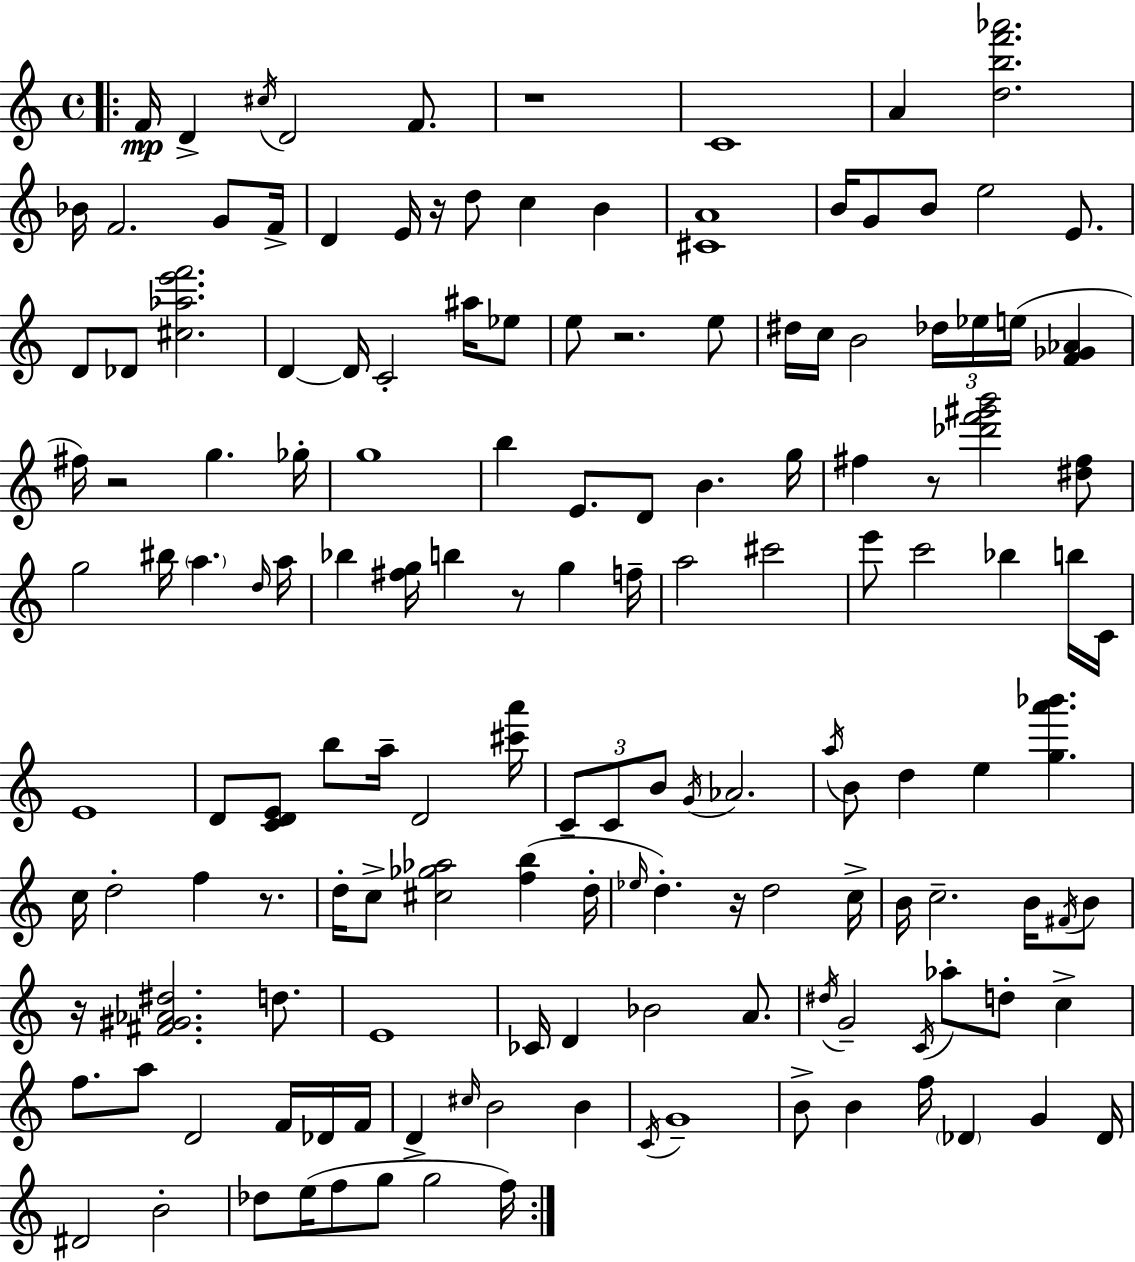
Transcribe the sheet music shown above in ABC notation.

X:1
T:
M:C
L:1/8
K:Am
|: !mp!F/2 !accent!D2 {/^c/2} D4 F3/2 | z8 | C8 | A2 [dbf'_a']6 |
_B/2 F6 G !accent!F/2 | D2 E/2 z/2 d c2 B2 | [^CA]8 | B/2 G B e4 E3/2 |
D _D [^c_ae'f']6 | D2- D/2 .C4 ^a/2 _e | e z6 e | ^d/2 c/2 B4 (3_d/2 _e/2 (=e/2 [F_G_A]2 |
^f/2) z4 g3 ._g/2 | g8 | b2 E3/2 D B3 g/2 | ^f2 z [_d'=f'^g'b']4 [^d^f] |
g4 ^b/2 a3 {d/2} a/2 | _b2 [^fg]/2 =b2 z g2 !tenuto!=f/2 | a4 ^c'4 | e' c'4 _b2 =b/2 C/2 |
E8 | D [CDE] b !tenuto!a/2 D4 [^c'a']/2 | (3!tenuto!C C B {/G/2} _A6 | {/a/2} B d2 e2 [ga'_b']3 |
c/2 .d4 f2 z3/2 | .d/2 !accent!c [^c_g_a]4 ([fb]2 .d/2 | {_e/2} .d3) z/2 d4 !accent!c/2 | B/2 !tenuto!c6 B/2 {/^F/2} B |
z/2 [^F^G_A^d]6 =d3/2 | E8 | _C/2 D2 _B4 A3/2 | {/^d/2} !tenuto!G4 {/C/2} ._a .=d !accent!c2 |
f3/2 a D4 F/2 _D/2 F/2 | !accent!D2 {^c/2} B4 B2 | {/C/2} !tenuto!G8 | !accent!B B2 f/2 _D2 G2 _D/2 |
^D4 .B4 | _d (e/2 f g g4 f/2) :|